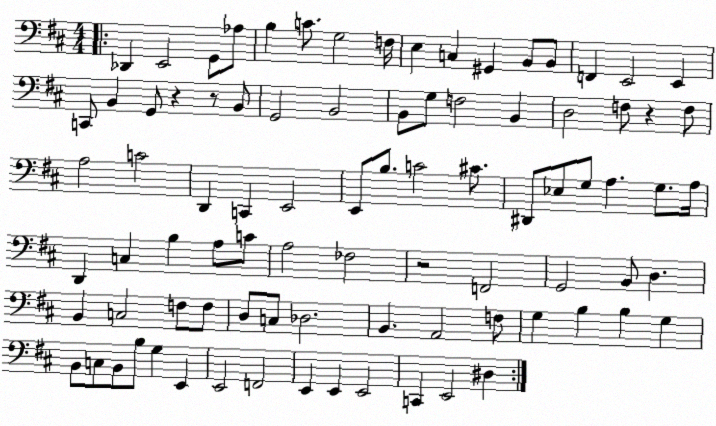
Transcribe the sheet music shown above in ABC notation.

X:1
T:
M:4/4
L:1/8
K:D clef=bass
|: _D,,2 E,,4 G,, _A, | B,2 =C3/2 G,4 =F,/2 | E,2 =C,2 ^G,,2 B,, B,, | =F,,2 E,,4 E,,2 |
=C,, B,,2 G,, z2 z B,, | G,,4 B,,4 | B,, G, =F,4 B,,2 | D,4 =F, z2 =F, |
A,4 =C4 | D,,2 =C,,2 E,,4 | E,, B,3/2 =C4 ^C3/2 | ^D,, _E, G, A,3 G,3/2 A,/2 |
D,,2 =C,2 B,2 A, =C | A,4 _F,4 | z4 =F,,4 | G,,4 B,, D,3 |
B,,2 =C,4 =F, =F, | D, =C, _D,6 | B,,3 A,,4 =F, | G,2 B,2 B,2 G,2 |
B,, =C, B,, B, G,2 E,,2 | E,,4 =F,,4 | E,,2 E,,2 E,,4 | =C,,2 E,,4 ^D,2 :|